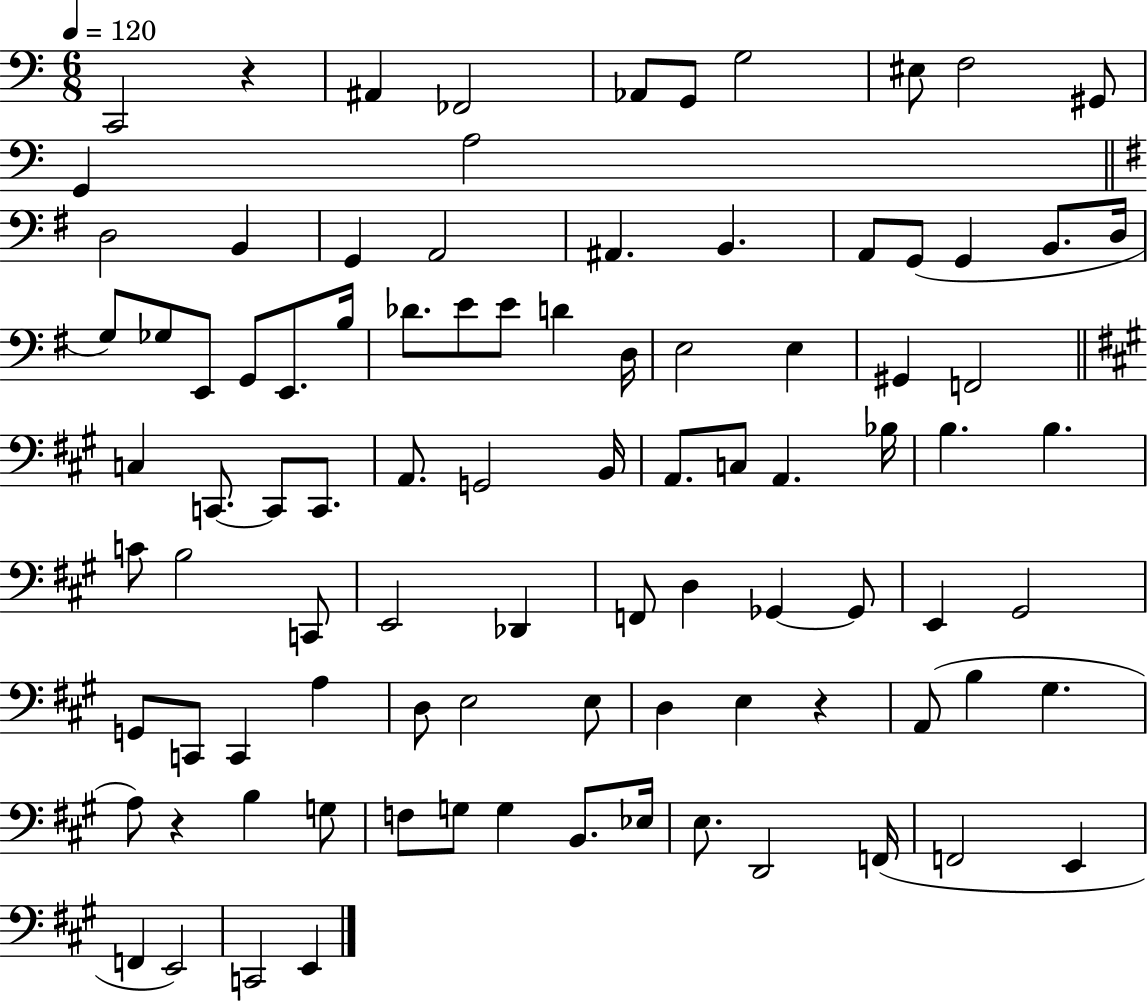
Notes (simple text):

C2/h R/q A#2/q Fb2/h Ab2/e G2/e G3/h E#3/e F3/h G#2/e G2/q A3/h D3/h B2/q G2/q A2/h A#2/q. B2/q. A2/e G2/e G2/q B2/e. D3/s G3/e Gb3/e E2/e G2/e E2/e. B3/s Db4/e. E4/e E4/e D4/q D3/s E3/h E3/q G#2/q F2/h C3/q C2/e. C2/e C2/e. A2/e. G2/h B2/s A2/e. C3/e A2/q. Bb3/s B3/q. B3/q. C4/e B3/h C2/e E2/h Db2/q F2/e D3/q Gb2/q Gb2/e E2/q G#2/h G2/e C2/e C2/q A3/q D3/e E3/h E3/e D3/q E3/q R/q A2/e B3/q G#3/q. A3/e R/q B3/q G3/e F3/e G3/e G3/q B2/e. Eb3/s E3/e. D2/h F2/s F2/h E2/q F2/q E2/h C2/h E2/q